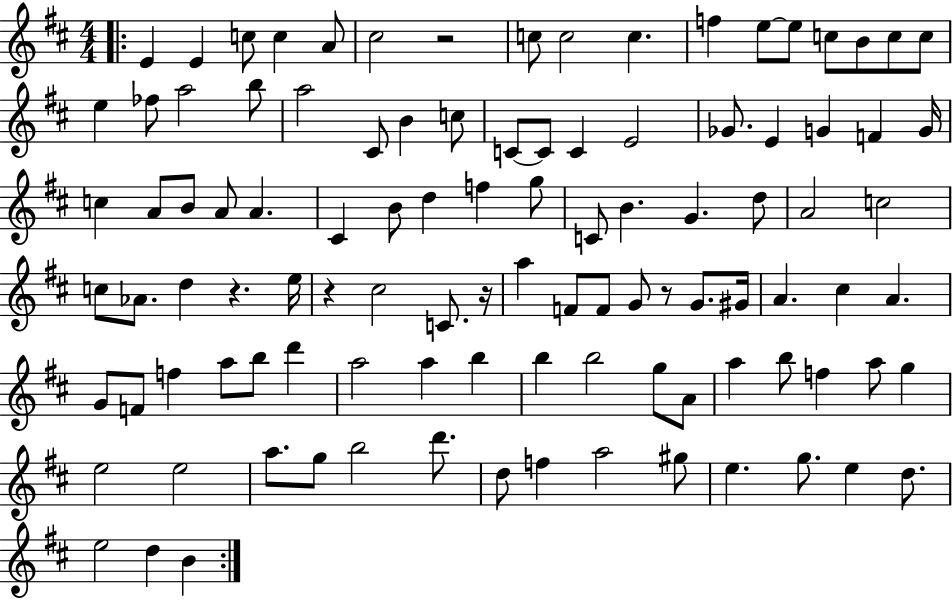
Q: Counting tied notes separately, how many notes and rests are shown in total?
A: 104